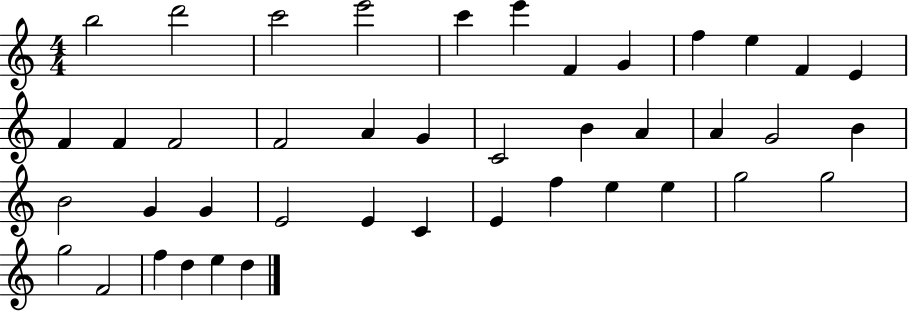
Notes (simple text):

B5/h D6/h C6/h E6/h C6/q E6/q F4/q G4/q F5/q E5/q F4/q E4/q F4/q F4/q F4/h F4/h A4/q G4/q C4/h B4/q A4/q A4/q G4/h B4/q B4/h G4/q G4/q E4/h E4/q C4/q E4/q F5/q E5/q E5/q G5/h G5/h G5/h F4/h F5/q D5/q E5/q D5/q